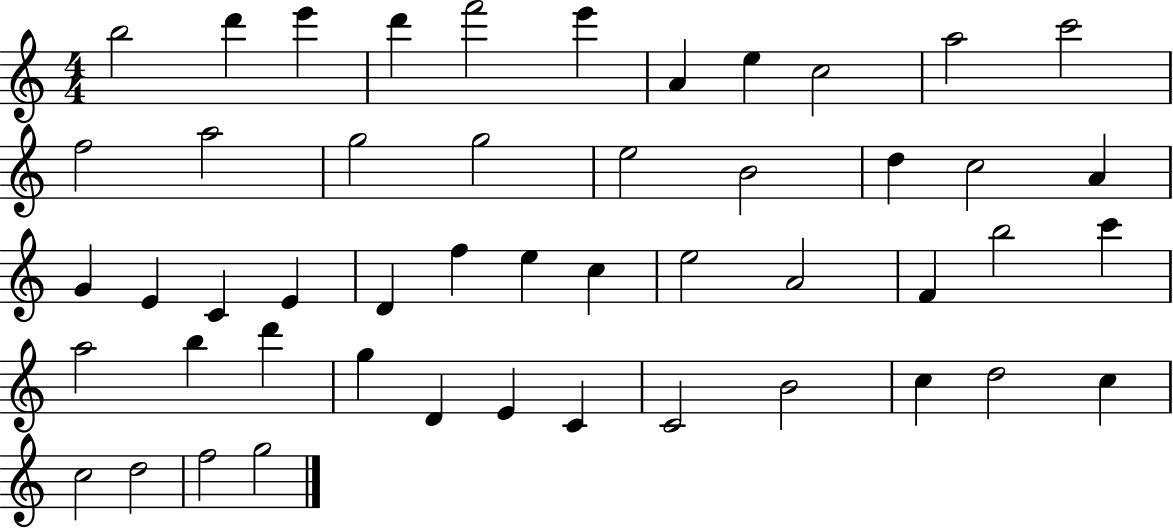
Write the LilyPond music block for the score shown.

{
  \clef treble
  \numericTimeSignature
  \time 4/4
  \key c \major
  b''2 d'''4 e'''4 | d'''4 f'''2 e'''4 | a'4 e''4 c''2 | a''2 c'''2 | \break f''2 a''2 | g''2 g''2 | e''2 b'2 | d''4 c''2 a'4 | \break g'4 e'4 c'4 e'4 | d'4 f''4 e''4 c''4 | e''2 a'2 | f'4 b''2 c'''4 | \break a''2 b''4 d'''4 | g''4 d'4 e'4 c'4 | c'2 b'2 | c''4 d''2 c''4 | \break c''2 d''2 | f''2 g''2 | \bar "|."
}